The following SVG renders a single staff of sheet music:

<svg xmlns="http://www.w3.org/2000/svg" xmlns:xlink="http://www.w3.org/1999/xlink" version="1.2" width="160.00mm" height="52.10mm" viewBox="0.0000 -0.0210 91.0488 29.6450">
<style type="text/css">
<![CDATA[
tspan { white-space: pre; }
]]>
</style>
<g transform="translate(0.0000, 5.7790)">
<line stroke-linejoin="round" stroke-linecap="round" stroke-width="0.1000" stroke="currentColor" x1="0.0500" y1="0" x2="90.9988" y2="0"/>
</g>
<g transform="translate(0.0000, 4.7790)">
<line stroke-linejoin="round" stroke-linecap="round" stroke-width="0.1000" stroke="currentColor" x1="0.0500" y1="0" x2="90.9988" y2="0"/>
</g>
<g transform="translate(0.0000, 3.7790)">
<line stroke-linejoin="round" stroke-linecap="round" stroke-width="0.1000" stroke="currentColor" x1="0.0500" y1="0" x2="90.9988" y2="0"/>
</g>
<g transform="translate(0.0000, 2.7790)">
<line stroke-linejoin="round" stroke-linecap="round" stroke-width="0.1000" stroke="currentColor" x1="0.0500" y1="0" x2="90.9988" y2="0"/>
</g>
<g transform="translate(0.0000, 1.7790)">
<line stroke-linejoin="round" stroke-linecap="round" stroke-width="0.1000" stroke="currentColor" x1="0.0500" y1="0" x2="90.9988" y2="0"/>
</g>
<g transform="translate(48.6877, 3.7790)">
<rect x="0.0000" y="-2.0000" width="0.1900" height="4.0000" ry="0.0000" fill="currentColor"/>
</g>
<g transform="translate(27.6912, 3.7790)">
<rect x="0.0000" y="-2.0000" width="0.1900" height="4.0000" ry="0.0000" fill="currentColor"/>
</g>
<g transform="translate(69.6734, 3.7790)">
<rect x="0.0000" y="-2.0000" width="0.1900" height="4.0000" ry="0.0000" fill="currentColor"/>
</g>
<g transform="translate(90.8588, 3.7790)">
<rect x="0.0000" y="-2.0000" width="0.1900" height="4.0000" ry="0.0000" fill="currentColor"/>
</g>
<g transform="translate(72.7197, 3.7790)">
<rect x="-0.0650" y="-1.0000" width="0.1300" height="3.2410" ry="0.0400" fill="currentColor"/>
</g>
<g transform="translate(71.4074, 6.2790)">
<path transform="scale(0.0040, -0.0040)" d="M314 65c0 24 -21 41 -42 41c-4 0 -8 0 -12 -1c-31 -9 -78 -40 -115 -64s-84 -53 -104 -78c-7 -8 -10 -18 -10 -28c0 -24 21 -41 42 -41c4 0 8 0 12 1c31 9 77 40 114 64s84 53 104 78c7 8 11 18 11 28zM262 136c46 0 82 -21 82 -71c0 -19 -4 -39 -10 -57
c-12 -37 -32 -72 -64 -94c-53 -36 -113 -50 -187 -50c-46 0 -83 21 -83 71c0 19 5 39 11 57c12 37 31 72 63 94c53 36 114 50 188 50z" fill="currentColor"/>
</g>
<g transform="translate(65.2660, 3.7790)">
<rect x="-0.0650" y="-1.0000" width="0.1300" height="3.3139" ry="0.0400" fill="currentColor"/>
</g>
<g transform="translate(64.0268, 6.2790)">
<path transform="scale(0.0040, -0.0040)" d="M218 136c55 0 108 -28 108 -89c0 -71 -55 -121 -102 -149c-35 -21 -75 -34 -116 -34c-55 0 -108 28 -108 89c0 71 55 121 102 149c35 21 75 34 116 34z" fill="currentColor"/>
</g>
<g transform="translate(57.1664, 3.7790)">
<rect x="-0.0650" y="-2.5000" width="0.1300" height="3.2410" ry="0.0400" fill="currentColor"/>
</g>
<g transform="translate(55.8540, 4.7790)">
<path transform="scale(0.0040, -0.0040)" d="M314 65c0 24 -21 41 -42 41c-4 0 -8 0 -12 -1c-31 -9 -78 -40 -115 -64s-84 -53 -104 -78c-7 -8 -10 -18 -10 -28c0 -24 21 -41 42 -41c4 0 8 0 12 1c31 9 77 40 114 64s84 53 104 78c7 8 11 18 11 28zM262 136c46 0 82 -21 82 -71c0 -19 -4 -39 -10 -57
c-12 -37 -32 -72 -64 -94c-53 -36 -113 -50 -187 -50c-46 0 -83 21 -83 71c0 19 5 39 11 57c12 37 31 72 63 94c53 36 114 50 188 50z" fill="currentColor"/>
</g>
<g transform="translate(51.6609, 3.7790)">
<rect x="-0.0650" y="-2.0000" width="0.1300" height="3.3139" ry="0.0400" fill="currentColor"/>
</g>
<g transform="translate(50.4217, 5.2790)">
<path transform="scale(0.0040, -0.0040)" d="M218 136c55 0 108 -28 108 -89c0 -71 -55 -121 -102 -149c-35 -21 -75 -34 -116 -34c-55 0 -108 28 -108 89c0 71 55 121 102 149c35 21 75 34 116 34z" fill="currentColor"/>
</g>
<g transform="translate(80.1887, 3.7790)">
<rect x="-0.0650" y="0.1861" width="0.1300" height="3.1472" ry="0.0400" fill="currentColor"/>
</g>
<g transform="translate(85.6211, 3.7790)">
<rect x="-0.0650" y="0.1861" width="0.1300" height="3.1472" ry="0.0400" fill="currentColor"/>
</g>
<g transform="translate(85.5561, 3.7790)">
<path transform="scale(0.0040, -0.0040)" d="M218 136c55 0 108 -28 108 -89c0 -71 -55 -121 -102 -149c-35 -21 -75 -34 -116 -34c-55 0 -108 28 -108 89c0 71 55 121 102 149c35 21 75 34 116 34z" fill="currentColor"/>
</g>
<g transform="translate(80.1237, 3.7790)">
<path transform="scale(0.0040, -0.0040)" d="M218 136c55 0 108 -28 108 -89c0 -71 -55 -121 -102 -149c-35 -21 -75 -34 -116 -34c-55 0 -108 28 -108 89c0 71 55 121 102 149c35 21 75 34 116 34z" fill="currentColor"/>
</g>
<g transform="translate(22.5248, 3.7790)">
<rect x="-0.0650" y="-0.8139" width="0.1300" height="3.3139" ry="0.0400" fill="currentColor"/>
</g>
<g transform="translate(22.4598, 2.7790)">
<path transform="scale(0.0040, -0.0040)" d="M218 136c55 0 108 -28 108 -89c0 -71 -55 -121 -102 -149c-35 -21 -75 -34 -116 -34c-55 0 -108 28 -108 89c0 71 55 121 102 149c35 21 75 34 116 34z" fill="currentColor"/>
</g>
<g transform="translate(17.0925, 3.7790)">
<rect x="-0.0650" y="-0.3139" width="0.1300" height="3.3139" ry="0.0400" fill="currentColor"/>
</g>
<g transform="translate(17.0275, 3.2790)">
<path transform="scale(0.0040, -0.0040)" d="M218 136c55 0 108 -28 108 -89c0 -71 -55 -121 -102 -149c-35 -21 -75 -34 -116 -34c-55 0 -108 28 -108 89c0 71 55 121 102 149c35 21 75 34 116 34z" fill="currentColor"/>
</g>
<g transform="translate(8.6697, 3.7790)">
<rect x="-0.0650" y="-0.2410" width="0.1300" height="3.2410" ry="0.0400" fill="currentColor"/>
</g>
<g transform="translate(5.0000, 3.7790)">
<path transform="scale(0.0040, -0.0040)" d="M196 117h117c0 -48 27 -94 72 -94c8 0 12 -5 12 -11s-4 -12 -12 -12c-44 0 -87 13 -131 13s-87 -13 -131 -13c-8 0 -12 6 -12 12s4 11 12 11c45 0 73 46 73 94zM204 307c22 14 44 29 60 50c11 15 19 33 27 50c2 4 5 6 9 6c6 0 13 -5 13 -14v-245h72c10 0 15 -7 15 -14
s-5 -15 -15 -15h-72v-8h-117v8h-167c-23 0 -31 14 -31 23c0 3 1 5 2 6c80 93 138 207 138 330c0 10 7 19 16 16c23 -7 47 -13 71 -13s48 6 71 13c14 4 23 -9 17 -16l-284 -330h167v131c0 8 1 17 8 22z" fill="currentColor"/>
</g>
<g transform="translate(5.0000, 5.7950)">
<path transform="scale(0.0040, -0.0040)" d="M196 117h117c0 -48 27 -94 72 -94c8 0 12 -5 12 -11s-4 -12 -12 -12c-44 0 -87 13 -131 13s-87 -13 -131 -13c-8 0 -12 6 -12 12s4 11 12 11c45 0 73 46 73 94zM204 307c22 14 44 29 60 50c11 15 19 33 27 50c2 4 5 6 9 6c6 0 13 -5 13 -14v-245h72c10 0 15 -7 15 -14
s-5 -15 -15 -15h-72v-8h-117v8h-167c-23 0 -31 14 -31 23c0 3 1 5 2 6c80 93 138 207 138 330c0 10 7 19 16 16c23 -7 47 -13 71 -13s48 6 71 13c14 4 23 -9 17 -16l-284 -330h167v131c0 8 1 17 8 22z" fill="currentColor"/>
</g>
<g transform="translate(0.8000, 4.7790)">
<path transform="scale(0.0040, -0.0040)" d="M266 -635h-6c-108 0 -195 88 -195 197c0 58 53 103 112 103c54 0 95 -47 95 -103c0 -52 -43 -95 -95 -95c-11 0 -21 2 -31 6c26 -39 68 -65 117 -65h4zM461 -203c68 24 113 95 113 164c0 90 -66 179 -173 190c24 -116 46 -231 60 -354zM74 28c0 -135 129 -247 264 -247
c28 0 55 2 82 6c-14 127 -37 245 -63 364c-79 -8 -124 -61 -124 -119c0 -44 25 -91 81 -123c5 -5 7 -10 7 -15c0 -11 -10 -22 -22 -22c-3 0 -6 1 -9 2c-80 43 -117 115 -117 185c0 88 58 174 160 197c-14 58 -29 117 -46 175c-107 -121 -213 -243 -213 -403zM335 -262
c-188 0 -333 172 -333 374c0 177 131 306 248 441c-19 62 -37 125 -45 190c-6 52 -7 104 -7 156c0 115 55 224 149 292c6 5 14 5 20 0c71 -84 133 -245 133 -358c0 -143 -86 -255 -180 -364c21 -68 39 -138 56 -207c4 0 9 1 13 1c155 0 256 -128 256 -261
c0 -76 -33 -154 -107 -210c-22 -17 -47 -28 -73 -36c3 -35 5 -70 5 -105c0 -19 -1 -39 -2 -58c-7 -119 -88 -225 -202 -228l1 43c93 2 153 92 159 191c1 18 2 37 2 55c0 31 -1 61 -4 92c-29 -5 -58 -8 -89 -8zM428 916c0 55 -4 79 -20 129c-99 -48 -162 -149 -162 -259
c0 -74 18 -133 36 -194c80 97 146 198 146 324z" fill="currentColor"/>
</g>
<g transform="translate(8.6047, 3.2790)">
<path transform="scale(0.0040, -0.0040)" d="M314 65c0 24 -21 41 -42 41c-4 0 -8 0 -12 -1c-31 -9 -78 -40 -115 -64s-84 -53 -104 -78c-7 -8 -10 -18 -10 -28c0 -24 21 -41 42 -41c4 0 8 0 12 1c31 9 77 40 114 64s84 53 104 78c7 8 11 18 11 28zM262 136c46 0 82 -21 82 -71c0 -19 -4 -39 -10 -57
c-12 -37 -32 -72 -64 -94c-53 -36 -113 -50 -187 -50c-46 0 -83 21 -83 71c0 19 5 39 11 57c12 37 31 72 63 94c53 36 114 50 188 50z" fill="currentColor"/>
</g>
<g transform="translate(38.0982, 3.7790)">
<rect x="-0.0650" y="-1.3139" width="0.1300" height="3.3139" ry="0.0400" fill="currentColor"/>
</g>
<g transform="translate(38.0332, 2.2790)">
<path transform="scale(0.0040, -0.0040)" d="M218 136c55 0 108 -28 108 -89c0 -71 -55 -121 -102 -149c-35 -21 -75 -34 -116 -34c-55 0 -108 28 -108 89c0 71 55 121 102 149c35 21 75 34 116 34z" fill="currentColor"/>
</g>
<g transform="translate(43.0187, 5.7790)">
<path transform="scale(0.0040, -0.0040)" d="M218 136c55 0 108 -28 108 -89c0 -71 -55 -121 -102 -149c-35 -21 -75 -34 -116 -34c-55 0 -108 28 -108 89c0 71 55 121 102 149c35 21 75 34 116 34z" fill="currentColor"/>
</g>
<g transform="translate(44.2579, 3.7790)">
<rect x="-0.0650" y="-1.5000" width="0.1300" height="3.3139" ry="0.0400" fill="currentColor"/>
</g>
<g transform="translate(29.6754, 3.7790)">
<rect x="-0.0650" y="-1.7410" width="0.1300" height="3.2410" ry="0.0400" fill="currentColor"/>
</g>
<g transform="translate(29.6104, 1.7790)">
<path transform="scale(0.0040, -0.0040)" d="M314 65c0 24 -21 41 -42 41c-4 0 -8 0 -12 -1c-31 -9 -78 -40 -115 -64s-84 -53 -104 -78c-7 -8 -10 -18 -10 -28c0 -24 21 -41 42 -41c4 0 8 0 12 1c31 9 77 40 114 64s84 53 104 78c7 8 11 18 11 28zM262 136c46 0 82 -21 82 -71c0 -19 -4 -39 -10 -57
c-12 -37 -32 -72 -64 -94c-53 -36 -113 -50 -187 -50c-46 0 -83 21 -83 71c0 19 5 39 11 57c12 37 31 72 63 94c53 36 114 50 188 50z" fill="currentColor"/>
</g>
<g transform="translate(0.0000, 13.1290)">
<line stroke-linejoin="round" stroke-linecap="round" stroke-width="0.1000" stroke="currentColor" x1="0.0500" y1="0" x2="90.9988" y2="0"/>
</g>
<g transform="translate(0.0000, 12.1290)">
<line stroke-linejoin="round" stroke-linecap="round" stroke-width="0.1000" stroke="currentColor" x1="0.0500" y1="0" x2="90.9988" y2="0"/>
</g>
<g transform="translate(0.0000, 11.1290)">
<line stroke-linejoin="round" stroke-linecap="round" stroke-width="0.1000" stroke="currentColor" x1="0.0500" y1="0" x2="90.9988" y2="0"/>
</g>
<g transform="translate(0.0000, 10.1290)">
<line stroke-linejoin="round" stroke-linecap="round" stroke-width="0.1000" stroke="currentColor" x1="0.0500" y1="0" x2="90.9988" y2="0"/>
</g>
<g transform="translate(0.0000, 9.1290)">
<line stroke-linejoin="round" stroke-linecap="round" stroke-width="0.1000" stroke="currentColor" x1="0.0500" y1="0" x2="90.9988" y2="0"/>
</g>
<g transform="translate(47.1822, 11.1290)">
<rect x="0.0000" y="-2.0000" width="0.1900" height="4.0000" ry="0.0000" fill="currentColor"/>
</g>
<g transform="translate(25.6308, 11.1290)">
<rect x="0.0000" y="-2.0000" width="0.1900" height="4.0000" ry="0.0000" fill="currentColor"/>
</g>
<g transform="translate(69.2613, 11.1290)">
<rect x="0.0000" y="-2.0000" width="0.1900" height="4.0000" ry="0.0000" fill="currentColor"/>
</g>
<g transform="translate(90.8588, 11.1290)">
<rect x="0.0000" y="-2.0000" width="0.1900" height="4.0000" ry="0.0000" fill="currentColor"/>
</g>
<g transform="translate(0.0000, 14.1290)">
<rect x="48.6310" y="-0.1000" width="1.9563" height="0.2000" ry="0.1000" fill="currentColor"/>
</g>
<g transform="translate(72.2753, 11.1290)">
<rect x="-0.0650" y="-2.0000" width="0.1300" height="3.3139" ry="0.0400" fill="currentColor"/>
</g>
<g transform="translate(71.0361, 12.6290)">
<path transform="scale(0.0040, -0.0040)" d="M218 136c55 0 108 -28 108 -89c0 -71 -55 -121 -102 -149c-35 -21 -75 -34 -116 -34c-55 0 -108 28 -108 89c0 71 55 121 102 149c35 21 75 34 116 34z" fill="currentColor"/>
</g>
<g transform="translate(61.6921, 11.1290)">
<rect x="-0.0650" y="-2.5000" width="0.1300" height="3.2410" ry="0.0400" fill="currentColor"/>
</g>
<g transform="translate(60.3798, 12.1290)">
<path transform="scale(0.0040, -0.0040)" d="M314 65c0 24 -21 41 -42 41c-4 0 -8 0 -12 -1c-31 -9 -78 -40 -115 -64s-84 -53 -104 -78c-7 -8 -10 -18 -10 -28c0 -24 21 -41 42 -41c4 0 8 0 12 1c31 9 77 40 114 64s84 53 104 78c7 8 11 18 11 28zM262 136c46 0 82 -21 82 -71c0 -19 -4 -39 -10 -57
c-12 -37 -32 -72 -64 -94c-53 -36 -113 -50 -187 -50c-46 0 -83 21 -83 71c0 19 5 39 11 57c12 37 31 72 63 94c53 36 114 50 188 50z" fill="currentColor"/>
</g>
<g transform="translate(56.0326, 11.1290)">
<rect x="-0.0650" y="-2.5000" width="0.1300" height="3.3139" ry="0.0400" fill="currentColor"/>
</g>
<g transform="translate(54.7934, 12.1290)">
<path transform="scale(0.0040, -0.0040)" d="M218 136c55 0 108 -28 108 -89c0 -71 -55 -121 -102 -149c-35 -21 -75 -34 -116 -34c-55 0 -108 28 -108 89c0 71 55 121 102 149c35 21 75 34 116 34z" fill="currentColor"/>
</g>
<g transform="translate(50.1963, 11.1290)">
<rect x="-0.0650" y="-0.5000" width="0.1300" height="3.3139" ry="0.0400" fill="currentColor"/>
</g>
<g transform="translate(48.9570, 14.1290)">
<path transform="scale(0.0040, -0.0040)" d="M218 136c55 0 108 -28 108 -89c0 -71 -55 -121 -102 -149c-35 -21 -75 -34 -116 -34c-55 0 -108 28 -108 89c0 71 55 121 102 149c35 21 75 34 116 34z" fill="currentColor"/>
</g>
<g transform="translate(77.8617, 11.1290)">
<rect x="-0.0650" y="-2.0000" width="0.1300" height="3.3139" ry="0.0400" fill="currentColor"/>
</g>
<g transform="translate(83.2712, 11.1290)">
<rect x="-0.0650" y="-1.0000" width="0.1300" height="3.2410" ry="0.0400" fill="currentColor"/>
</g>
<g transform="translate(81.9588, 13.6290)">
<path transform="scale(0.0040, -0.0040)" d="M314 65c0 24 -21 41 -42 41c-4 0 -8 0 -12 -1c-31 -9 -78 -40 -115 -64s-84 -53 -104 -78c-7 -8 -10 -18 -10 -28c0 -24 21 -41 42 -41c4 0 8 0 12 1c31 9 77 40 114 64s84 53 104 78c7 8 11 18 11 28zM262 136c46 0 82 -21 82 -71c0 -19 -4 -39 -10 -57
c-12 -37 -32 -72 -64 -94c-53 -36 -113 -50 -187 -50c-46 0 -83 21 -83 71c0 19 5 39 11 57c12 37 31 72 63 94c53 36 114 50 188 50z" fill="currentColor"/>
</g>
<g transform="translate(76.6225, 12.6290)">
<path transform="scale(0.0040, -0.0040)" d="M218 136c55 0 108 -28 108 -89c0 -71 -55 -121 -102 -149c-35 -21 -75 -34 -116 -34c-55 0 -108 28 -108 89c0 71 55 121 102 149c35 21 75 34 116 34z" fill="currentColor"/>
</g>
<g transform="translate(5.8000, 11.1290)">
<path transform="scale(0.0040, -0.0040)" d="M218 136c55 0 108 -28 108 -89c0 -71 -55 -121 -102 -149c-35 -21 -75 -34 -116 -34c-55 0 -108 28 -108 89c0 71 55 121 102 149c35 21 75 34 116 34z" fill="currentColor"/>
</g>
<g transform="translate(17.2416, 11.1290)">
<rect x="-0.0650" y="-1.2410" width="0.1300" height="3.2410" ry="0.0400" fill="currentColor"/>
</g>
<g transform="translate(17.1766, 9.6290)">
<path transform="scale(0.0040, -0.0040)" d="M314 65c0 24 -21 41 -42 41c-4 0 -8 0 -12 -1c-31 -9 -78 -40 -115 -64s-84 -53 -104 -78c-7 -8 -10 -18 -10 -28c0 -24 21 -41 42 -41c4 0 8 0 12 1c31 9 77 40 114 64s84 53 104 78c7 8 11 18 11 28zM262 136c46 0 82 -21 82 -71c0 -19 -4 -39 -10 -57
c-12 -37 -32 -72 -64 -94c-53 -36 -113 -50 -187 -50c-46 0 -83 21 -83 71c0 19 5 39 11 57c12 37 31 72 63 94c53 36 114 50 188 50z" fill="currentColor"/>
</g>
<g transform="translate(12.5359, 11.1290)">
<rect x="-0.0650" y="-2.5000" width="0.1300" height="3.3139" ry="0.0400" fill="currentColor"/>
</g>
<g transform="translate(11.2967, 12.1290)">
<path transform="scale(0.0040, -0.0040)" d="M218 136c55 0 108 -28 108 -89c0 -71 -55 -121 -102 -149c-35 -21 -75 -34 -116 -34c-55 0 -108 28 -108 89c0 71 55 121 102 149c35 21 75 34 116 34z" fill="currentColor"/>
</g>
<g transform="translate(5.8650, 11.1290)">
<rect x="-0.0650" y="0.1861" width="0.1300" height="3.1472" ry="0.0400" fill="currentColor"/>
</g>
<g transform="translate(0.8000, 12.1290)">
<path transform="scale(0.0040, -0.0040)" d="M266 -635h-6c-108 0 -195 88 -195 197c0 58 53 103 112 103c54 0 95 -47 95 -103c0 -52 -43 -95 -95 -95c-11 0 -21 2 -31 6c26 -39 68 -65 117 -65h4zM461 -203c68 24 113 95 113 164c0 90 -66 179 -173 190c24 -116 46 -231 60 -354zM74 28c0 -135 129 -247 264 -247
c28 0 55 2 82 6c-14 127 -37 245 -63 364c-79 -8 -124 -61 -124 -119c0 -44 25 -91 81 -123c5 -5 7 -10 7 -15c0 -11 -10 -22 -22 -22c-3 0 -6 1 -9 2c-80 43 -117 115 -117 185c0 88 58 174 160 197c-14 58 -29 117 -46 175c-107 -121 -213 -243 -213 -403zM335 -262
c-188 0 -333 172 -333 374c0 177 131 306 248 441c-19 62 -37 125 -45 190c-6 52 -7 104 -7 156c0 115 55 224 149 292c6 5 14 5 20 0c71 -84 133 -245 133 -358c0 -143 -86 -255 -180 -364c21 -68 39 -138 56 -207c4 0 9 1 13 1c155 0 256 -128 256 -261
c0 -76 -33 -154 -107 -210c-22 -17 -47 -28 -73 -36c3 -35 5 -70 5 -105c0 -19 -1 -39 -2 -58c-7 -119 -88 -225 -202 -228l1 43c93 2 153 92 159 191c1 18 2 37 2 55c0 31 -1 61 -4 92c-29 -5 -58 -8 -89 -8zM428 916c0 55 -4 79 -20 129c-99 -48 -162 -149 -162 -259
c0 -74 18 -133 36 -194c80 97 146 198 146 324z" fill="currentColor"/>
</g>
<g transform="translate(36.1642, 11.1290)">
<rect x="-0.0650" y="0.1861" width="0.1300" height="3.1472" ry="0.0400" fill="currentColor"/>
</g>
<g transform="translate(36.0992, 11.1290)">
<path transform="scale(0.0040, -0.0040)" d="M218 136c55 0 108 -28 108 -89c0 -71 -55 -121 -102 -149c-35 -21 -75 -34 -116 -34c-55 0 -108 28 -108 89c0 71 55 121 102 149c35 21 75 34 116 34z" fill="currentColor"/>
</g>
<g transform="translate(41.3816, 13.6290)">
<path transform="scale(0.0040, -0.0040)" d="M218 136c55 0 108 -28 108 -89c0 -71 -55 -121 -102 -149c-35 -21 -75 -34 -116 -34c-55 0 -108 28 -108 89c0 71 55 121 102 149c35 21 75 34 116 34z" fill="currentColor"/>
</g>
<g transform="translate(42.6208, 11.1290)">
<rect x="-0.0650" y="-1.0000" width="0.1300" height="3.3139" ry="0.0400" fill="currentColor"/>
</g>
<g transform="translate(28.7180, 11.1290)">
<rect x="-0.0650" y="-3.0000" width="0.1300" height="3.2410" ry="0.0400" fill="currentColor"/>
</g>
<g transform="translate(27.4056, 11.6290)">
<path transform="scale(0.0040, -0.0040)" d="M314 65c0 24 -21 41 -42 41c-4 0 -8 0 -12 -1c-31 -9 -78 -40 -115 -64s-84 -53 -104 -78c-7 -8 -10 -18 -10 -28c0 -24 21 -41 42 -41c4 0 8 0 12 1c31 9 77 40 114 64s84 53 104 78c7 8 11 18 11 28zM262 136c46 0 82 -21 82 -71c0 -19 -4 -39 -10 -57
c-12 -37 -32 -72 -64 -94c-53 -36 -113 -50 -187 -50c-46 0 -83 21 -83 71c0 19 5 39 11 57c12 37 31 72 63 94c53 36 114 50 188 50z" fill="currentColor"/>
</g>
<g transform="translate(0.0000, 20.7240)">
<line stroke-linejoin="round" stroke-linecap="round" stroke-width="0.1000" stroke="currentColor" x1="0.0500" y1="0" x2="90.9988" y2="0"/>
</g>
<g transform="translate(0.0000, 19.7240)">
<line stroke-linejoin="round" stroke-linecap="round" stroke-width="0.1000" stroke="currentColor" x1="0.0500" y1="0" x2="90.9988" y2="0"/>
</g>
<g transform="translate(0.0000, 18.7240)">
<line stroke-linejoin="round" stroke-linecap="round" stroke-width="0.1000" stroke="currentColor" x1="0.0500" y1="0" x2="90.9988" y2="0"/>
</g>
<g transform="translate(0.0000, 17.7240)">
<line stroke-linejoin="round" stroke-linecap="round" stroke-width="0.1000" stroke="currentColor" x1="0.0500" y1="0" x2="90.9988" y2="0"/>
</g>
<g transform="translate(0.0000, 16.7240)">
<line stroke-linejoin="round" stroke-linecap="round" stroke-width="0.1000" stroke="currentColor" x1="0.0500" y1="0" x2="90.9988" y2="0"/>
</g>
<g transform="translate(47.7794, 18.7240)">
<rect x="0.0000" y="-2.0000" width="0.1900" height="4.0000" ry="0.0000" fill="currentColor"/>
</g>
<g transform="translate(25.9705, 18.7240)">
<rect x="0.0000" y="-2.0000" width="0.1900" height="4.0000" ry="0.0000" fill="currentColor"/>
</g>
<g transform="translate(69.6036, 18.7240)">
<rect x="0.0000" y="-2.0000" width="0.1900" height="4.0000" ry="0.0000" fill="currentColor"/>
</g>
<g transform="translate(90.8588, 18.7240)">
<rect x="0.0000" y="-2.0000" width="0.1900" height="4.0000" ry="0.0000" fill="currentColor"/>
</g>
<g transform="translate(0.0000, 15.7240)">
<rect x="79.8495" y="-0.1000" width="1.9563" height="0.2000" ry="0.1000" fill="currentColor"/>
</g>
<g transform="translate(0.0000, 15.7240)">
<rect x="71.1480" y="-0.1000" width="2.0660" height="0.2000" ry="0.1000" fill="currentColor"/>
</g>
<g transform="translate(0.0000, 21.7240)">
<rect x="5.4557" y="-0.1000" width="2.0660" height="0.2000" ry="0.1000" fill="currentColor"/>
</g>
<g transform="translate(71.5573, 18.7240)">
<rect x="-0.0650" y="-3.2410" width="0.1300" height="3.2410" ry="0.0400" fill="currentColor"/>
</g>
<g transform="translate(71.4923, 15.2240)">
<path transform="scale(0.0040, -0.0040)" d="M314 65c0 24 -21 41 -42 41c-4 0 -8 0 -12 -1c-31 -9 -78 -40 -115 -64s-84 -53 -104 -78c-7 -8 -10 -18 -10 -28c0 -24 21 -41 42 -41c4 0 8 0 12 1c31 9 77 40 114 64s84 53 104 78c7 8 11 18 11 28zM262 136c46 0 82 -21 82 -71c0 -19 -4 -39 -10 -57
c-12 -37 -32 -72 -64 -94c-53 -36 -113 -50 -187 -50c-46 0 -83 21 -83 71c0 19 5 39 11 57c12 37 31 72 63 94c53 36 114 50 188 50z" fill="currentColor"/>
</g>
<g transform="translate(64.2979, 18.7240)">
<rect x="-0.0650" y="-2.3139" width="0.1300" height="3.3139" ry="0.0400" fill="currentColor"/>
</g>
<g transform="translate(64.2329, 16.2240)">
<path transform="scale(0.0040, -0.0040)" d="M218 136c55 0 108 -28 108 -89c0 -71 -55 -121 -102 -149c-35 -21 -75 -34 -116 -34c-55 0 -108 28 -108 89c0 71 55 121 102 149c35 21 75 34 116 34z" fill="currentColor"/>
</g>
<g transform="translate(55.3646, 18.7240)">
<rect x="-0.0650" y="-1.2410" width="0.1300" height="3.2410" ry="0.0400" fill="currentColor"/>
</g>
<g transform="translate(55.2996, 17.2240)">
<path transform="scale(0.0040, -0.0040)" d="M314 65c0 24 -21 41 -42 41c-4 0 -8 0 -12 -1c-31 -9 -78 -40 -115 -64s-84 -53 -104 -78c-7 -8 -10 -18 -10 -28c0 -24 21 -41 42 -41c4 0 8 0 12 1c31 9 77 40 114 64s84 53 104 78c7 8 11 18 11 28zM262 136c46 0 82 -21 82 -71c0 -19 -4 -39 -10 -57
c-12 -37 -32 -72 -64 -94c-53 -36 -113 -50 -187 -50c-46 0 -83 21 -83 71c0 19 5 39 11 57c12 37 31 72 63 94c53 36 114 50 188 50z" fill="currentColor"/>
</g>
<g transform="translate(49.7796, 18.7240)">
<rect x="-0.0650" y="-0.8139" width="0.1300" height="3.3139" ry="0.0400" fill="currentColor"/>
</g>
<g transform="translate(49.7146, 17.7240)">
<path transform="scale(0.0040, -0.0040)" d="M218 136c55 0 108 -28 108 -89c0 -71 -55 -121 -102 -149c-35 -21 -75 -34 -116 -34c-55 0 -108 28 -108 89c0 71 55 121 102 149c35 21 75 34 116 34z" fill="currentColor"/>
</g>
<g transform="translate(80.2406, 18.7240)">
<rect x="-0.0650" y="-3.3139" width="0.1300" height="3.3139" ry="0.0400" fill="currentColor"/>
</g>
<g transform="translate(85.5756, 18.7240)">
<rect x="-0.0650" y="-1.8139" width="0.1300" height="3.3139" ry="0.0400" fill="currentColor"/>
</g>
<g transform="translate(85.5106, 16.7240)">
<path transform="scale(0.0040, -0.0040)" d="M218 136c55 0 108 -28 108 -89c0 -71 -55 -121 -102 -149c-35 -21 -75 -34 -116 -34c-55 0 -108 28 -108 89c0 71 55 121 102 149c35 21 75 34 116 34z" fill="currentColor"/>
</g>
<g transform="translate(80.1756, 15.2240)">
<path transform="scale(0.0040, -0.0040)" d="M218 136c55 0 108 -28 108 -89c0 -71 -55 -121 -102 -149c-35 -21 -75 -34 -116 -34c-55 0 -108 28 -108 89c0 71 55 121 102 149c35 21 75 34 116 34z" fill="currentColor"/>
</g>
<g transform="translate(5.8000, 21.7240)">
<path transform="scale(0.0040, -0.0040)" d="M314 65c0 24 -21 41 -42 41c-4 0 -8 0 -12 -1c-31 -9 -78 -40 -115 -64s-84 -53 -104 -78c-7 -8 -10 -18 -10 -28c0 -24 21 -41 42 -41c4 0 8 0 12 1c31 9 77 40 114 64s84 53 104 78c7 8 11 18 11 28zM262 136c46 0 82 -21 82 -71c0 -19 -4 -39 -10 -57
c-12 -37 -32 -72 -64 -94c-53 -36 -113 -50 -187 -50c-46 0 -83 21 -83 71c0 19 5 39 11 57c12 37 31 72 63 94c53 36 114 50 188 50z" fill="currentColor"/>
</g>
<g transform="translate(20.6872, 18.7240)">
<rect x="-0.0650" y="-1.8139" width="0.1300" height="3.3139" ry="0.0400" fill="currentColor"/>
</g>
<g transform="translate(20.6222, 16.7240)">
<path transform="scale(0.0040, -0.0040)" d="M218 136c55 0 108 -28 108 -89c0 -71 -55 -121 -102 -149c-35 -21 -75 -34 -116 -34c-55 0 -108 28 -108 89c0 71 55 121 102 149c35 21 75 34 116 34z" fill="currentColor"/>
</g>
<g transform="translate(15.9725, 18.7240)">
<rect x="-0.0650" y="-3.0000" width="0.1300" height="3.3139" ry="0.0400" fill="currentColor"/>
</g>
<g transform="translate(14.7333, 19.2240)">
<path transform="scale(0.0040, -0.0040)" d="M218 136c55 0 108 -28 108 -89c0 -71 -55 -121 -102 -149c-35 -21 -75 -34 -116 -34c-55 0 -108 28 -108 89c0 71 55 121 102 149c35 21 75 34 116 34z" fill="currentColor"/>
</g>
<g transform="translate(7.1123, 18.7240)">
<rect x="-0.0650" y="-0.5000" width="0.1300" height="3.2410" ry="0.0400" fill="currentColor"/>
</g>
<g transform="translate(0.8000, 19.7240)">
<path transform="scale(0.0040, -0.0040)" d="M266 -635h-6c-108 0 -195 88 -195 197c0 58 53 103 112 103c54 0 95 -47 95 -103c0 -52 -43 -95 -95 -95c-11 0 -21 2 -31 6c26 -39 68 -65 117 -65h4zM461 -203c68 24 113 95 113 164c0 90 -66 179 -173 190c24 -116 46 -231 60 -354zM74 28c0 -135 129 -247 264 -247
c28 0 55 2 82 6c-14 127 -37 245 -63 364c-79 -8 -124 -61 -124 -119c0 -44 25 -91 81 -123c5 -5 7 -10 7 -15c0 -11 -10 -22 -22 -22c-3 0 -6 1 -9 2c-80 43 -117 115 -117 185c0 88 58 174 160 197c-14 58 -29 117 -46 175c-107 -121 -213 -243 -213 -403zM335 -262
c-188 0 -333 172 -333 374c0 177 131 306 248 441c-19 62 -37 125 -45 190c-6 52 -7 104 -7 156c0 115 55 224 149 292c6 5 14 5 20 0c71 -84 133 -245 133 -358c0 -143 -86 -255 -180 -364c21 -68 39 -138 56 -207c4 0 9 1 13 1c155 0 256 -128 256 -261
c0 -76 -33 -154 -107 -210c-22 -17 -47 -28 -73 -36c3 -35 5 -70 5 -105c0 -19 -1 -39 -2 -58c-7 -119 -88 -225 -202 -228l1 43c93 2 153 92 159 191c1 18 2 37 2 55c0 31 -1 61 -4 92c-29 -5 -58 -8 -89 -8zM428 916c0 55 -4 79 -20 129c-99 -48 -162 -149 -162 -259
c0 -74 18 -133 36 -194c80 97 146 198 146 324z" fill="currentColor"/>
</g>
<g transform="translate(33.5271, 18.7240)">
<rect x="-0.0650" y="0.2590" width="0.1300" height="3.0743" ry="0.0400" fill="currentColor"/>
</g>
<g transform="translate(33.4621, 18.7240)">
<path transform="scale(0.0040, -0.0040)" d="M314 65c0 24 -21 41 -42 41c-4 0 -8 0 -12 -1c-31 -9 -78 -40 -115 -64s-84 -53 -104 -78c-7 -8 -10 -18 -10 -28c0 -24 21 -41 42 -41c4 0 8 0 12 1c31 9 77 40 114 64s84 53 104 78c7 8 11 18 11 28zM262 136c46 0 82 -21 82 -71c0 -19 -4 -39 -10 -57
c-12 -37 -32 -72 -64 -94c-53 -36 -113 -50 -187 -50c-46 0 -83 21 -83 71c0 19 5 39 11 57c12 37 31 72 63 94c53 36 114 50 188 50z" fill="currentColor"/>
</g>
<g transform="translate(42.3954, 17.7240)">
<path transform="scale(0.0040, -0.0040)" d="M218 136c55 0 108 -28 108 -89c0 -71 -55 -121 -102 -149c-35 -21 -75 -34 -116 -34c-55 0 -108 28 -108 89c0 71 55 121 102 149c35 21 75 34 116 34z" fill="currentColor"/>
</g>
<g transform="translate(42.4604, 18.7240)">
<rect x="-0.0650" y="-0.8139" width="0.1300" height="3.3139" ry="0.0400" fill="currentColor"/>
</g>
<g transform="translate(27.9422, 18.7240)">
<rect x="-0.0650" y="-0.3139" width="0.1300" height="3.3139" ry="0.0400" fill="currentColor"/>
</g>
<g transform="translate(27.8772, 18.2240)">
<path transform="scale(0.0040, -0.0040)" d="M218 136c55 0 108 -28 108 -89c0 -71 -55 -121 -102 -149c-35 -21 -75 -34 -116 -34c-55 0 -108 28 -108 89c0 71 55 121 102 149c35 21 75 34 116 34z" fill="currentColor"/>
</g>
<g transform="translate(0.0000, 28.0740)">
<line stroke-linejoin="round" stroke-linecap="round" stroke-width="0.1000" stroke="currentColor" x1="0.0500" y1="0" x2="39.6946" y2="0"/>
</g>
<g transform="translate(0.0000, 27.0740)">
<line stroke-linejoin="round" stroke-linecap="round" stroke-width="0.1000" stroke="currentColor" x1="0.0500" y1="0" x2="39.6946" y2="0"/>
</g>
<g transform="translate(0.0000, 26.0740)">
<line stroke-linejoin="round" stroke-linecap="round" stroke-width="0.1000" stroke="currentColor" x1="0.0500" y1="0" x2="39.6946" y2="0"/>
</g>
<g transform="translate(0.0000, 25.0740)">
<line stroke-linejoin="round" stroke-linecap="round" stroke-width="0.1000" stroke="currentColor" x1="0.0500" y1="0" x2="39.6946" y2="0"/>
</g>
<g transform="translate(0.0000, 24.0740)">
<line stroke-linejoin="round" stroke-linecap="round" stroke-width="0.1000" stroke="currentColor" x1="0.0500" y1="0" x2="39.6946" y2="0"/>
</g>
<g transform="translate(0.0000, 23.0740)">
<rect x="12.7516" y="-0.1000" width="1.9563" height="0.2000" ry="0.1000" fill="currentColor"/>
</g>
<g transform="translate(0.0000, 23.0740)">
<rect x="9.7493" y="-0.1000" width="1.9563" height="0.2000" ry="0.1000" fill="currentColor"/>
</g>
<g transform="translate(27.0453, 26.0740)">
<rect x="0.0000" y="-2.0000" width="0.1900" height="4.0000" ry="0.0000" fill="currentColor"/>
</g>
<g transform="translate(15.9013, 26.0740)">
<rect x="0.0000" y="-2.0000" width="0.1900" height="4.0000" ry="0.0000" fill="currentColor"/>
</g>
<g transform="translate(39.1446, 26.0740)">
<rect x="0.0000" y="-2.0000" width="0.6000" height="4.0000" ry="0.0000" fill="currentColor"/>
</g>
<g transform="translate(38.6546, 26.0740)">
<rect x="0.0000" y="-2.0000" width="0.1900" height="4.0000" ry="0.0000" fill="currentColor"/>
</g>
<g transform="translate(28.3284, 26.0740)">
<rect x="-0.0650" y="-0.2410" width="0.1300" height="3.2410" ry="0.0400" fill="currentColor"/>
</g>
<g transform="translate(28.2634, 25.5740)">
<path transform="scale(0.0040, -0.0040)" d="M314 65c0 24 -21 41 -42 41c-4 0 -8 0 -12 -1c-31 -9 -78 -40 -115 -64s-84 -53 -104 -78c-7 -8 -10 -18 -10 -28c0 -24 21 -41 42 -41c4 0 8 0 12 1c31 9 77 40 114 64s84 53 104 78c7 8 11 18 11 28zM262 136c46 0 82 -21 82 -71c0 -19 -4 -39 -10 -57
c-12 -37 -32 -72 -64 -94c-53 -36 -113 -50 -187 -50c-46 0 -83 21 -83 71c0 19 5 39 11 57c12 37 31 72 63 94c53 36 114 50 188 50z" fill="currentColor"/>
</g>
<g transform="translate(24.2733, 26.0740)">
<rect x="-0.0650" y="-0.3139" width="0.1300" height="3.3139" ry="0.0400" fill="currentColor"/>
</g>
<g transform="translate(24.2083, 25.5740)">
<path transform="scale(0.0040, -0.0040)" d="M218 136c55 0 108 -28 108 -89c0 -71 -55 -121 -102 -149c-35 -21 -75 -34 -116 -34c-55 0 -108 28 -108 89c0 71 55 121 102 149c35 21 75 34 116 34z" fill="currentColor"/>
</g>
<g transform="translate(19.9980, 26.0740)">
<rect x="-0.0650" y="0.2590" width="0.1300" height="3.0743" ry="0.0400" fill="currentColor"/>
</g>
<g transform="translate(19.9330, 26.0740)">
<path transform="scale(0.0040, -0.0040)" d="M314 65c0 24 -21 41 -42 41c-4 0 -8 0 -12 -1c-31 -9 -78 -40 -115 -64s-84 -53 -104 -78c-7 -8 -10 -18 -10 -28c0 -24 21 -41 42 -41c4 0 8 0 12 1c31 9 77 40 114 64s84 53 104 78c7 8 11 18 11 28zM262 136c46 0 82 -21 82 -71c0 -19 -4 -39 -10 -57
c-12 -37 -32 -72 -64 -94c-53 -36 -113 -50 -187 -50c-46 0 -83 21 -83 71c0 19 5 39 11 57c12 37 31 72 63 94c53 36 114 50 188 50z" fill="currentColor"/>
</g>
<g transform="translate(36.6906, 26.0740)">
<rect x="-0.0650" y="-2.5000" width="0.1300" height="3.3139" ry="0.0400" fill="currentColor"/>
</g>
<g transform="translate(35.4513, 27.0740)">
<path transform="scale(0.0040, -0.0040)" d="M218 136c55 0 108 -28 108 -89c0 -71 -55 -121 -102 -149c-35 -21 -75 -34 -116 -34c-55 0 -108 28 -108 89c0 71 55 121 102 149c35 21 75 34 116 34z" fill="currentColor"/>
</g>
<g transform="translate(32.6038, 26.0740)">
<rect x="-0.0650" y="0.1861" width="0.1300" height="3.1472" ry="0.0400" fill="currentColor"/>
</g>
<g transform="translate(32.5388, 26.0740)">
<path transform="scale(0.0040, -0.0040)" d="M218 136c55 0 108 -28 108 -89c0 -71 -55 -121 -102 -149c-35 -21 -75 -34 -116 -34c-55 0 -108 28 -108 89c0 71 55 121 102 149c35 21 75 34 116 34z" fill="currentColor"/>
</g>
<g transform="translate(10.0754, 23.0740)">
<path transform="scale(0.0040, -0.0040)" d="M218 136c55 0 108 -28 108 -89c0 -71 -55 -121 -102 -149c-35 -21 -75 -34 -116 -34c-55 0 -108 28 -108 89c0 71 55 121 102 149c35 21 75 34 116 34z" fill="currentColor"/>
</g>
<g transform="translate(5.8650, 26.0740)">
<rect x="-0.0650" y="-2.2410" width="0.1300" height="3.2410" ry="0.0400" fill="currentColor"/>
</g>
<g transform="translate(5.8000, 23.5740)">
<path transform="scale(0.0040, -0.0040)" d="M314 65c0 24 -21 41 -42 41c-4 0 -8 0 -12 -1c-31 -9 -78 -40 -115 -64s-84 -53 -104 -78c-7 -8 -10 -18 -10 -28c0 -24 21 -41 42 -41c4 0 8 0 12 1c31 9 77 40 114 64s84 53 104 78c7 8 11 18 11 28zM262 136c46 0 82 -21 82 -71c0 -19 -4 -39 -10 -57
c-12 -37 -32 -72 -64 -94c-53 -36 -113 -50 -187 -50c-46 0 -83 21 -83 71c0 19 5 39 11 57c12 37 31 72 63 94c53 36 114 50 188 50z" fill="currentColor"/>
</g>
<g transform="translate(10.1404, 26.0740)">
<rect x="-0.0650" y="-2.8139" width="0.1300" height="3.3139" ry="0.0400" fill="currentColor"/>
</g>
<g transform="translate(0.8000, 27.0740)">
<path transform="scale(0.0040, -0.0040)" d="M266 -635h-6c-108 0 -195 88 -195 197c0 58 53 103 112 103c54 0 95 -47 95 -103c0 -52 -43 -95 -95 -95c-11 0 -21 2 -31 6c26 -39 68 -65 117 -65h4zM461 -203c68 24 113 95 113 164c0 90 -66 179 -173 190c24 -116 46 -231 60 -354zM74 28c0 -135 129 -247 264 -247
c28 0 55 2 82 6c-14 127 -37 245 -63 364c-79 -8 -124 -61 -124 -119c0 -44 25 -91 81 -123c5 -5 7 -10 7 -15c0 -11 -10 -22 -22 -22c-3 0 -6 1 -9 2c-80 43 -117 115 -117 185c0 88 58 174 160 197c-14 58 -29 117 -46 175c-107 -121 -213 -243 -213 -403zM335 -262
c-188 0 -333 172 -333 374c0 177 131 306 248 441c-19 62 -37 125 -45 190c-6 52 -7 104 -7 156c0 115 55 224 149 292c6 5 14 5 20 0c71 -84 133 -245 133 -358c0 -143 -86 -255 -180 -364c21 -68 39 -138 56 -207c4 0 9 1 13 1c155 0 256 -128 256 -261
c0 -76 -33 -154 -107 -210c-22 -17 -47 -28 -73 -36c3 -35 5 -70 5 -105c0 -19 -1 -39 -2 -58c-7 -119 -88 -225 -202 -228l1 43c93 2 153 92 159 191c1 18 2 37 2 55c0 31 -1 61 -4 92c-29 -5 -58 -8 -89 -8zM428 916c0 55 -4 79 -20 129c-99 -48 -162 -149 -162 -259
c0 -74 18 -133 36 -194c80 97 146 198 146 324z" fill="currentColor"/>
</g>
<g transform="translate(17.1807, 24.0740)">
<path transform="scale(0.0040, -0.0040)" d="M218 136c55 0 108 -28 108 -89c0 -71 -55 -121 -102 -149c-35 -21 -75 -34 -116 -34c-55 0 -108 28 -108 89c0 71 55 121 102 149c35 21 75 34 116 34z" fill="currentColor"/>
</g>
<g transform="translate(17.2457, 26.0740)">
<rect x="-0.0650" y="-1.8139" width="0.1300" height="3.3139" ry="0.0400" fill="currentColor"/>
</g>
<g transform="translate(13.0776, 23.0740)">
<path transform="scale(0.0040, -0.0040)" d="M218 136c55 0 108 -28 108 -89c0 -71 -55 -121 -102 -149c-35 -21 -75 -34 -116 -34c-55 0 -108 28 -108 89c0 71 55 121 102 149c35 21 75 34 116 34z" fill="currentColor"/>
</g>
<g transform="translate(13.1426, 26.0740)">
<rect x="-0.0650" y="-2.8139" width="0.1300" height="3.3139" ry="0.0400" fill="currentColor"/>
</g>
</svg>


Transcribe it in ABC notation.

X:1
T:
M:4/4
L:1/8
K:C
c4 c2 d2 | f4 e2 E2 | F2 G4 D2 | D4 B2 B2 |
B2 G2 e4 | A4 B2 D2 | C2 G2 G4 | F2 F2 D4 |
C4 A2 f2 | c2 B4 d2 | d2 e4 g2 | b4 b2 f2 |
g4 a2 a2 | f2 B4 c2 | c4 B2 G2 |]